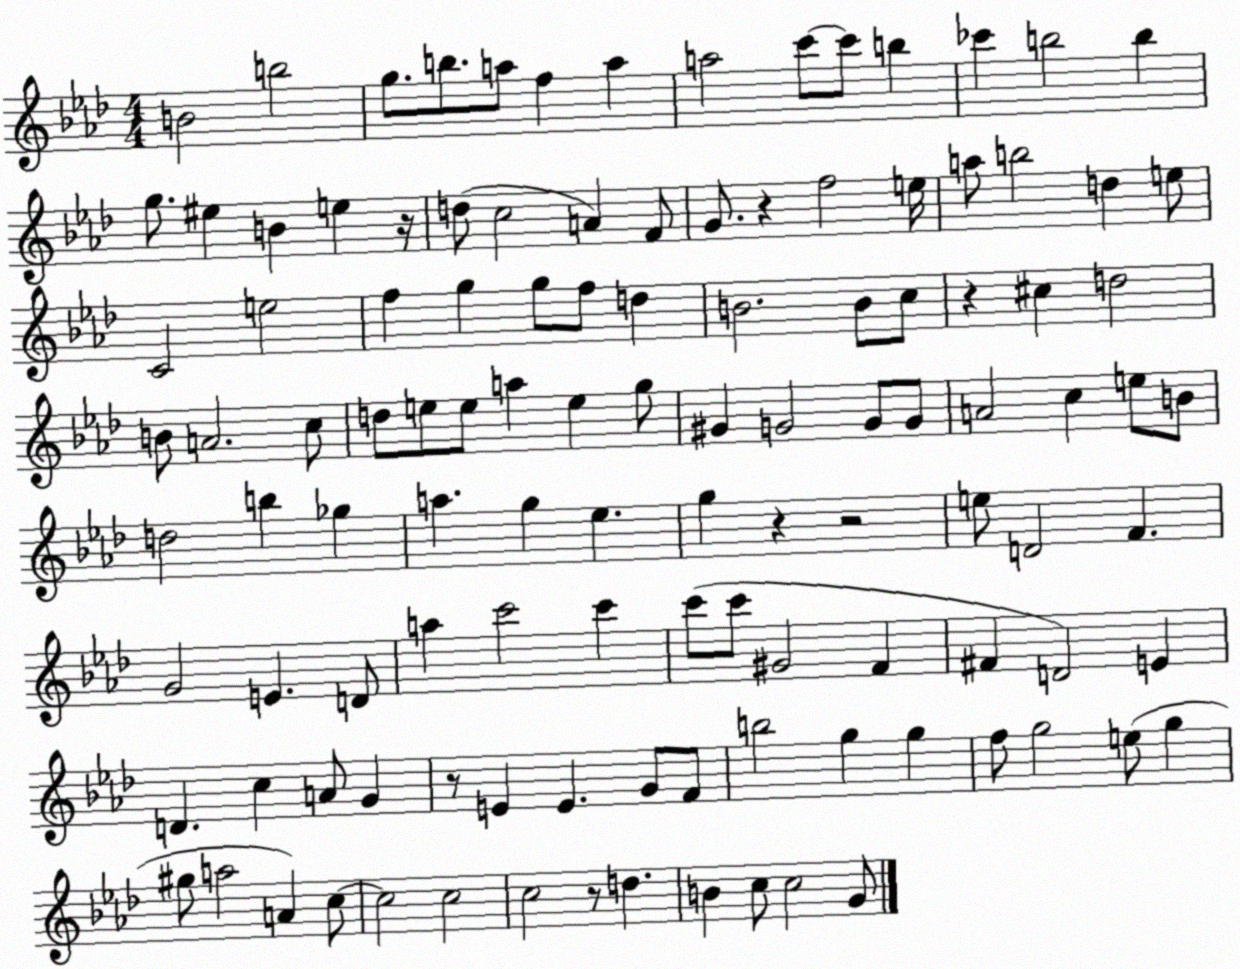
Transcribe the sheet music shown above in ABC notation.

X:1
T:
M:4/4
L:1/8
K:Ab
=B4 =b4 | g3/2 =b3/2 =a f2 =a2 | =a4 c'- c' =b2 | _c'2 =b4 =b2 |
g3/2 ^e2 =B2 =e2 z/2 | (=d c4 =A2) F | G3/2 z2 f4 =e/2 | =a =b4 =d2 =e |
C4 =e4 | f2 g2 g f =d2 | =B6 =B c | z2 ^c2 =d4 |
=B =A6 c | =d =e =e =a2 =e2 g | ^G2 =G4 =G =G | =A4 c2 =e =B |
=d4 =b2 _g2 | =a3 g2 e3 | g2 z2 z4 | =e =D4 F3 |
G4 =E3 =D | =a2 c'4 c'2 | (c' c' ^G4 F2 | ^F2 =D4) =E2 |
=D3 c2 =A G2 | z =E2 =E3 G F | =b4 g2 g2 | f g4 (=e g2 |
^g =a4 =A2) c- | c4 c4 | c4 z =d3 | =B2 c c4 G |]